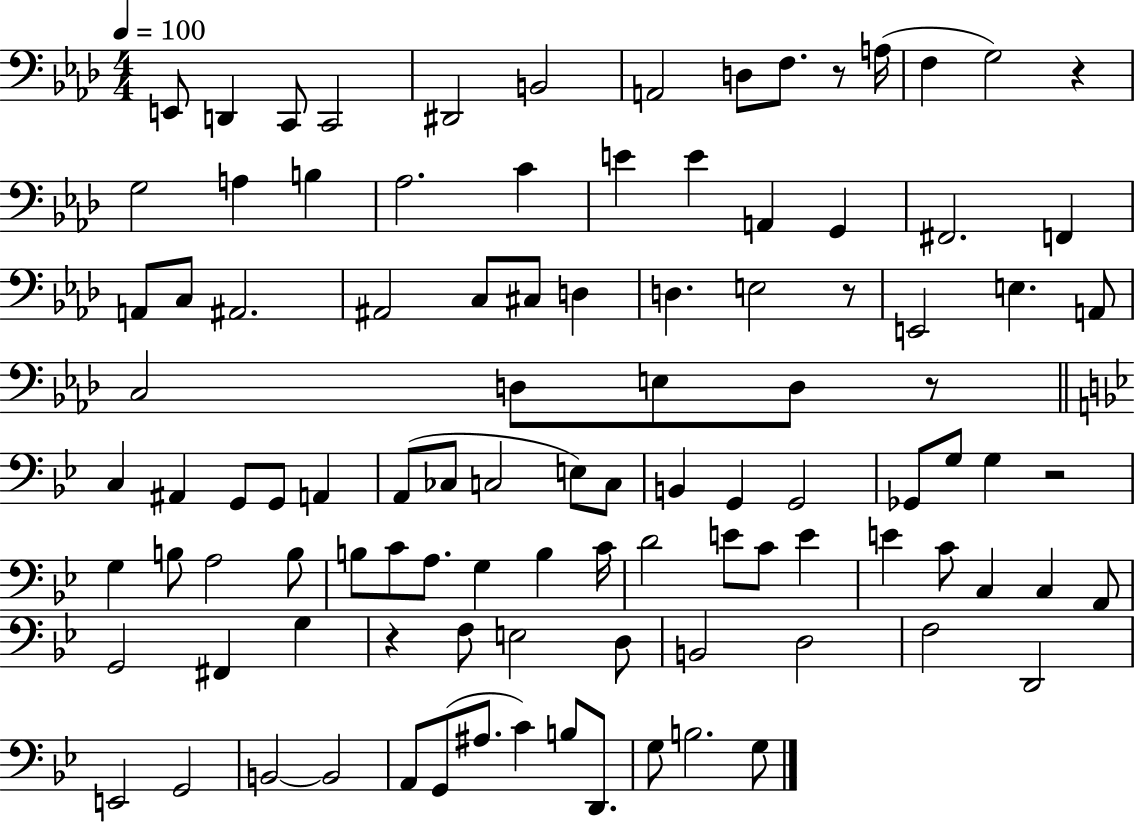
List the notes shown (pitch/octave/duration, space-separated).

E2/e D2/q C2/e C2/h D#2/h B2/h A2/h D3/e F3/e. R/e A3/s F3/q G3/h R/q G3/h A3/q B3/q Ab3/h. C4/q E4/q E4/q A2/q G2/q F#2/h. F2/q A2/e C3/e A#2/h. A#2/h C3/e C#3/e D3/q D3/q. E3/h R/e E2/h E3/q. A2/e C3/h D3/e E3/e D3/e R/e C3/q A#2/q G2/e G2/e A2/q A2/e Cb3/e C3/h E3/e C3/e B2/q G2/q G2/h Gb2/e G3/e G3/q R/h G3/q B3/e A3/h B3/e B3/e C4/e A3/e. G3/q B3/q C4/s D4/h E4/e C4/e E4/q E4/q C4/e C3/q C3/q A2/e G2/h F#2/q G3/q R/q F3/e E3/h D3/e B2/h D3/h F3/h D2/h E2/h G2/h B2/h B2/h A2/e G2/e A#3/e. C4/q B3/e D2/e. G3/e B3/h. G3/e